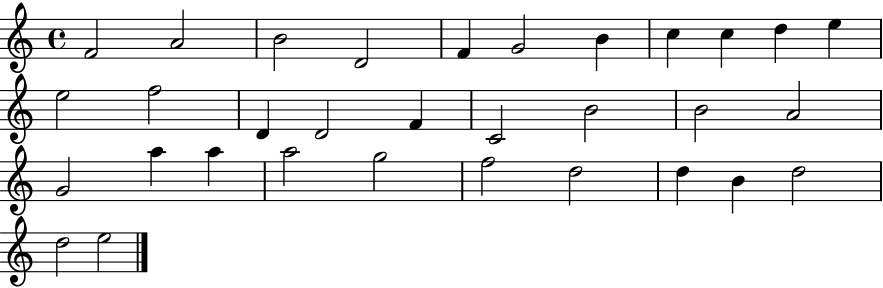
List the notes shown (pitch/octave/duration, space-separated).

F4/h A4/h B4/h D4/h F4/q G4/h B4/q C5/q C5/q D5/q E5/q E5/h F5/h D4/q D4/h F4/q C4/h B4/h B4/h A4/h G4/h A5/q A5/q A5/h G5/h F5/h D5/h D5/q B4/q D5/h D5/h E5/h